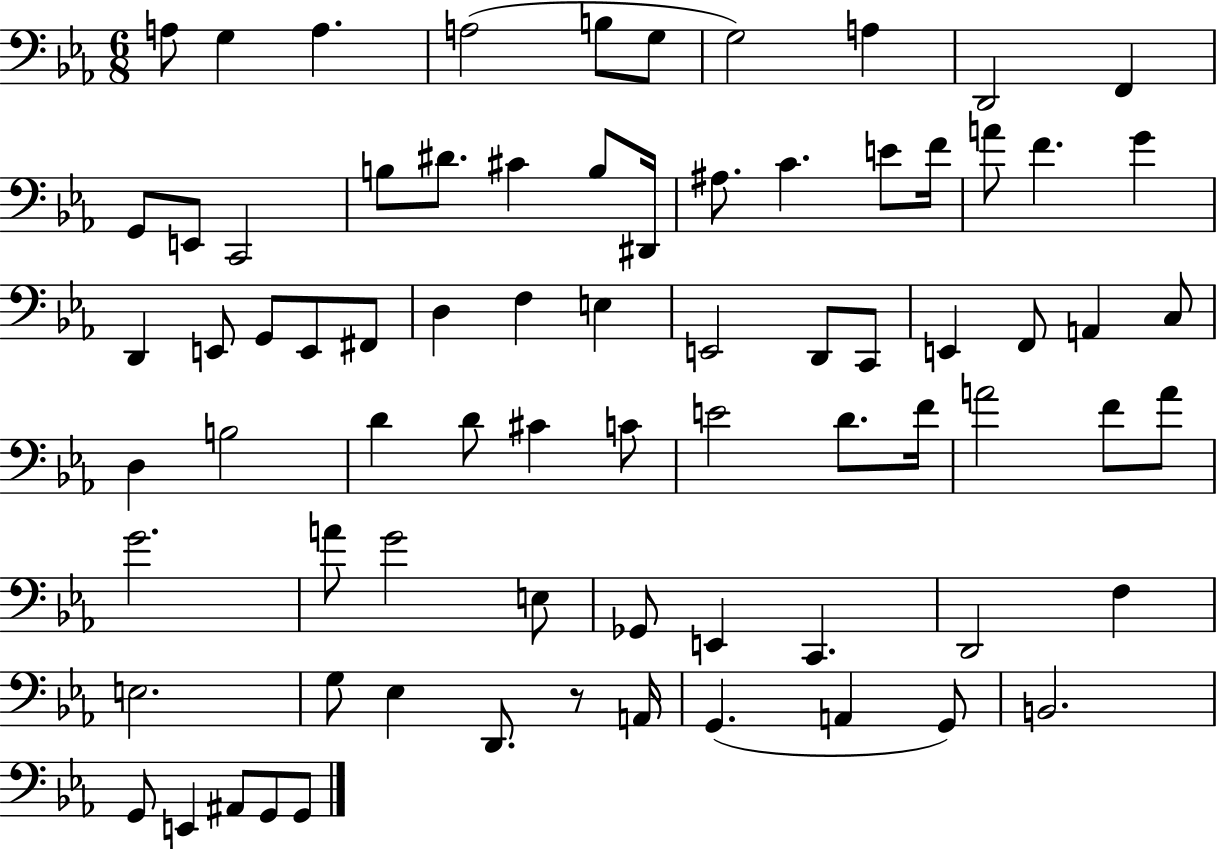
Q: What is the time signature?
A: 6/8